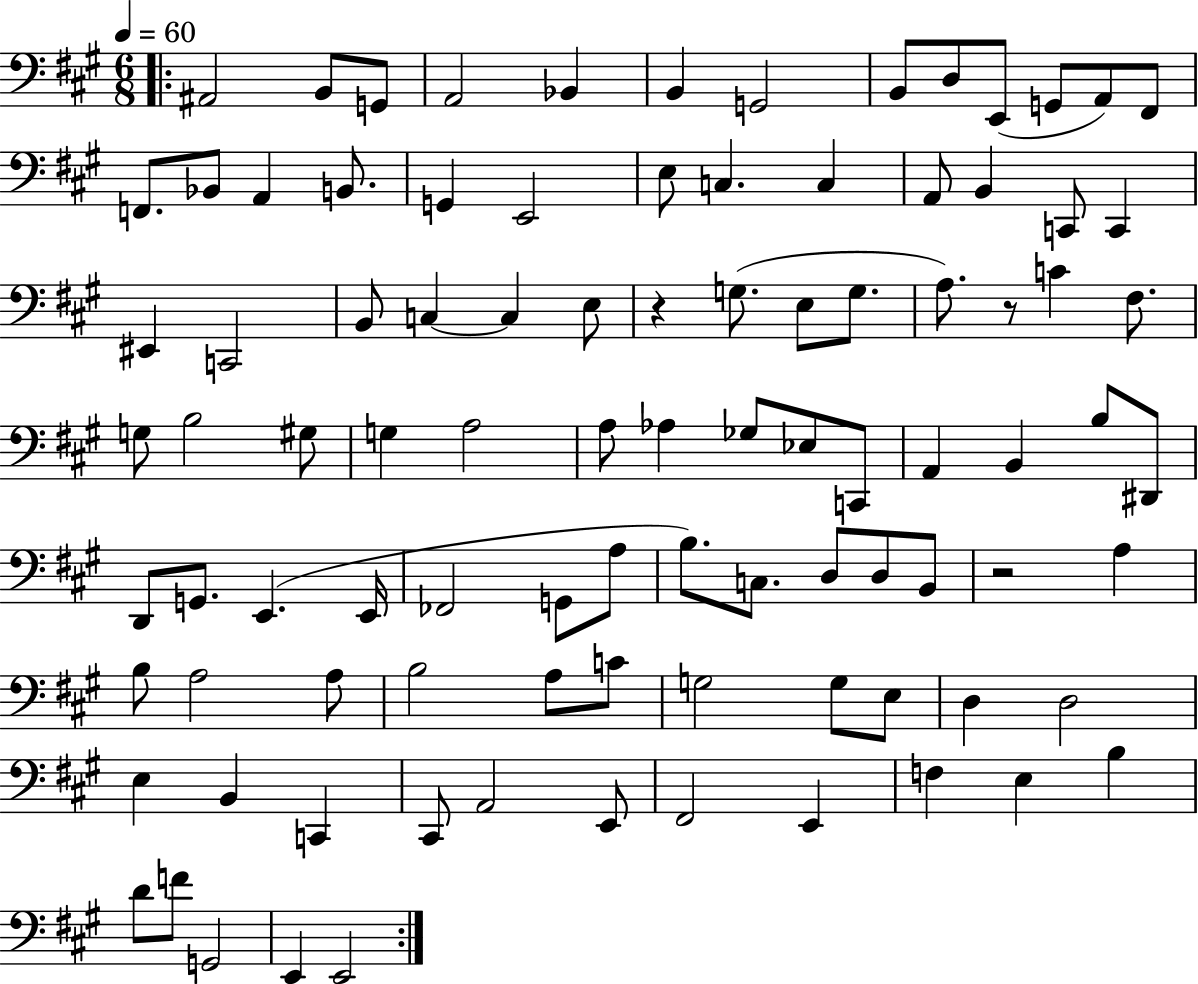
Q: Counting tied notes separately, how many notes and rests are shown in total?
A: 95